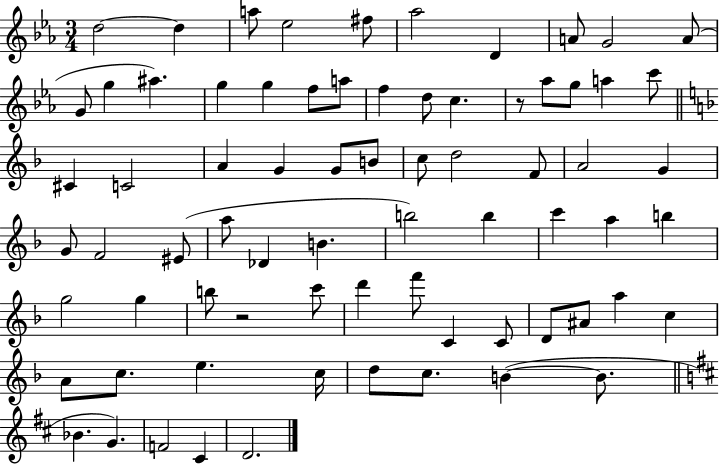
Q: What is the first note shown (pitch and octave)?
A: D5